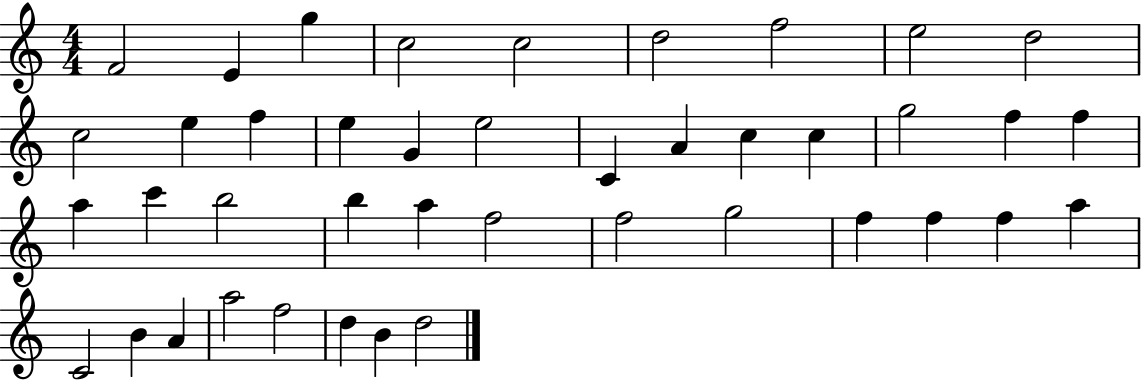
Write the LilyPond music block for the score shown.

{
  \clef treble
  \numericTimeSignature
  \time 4/4
  \key c \major
  f'2 e'4 g''4 | c''2 c''2 | d''2 f''2 | e''2 d''2 | \break c''2 e''4 f''4 | e''4 g'4 e''2 | c'4 a'4 c''4 c''4 | g''2 f''4 f''4 | \break a''4 c'''4 b''2 | b''4 a''4 f''2 | f''2 g''2 | f''4 f''4 f''4 a''4 | \break c'2 b'4 a'4 | a''2 f''2 | d''4 b'4 d''2 | \bar "|."
}